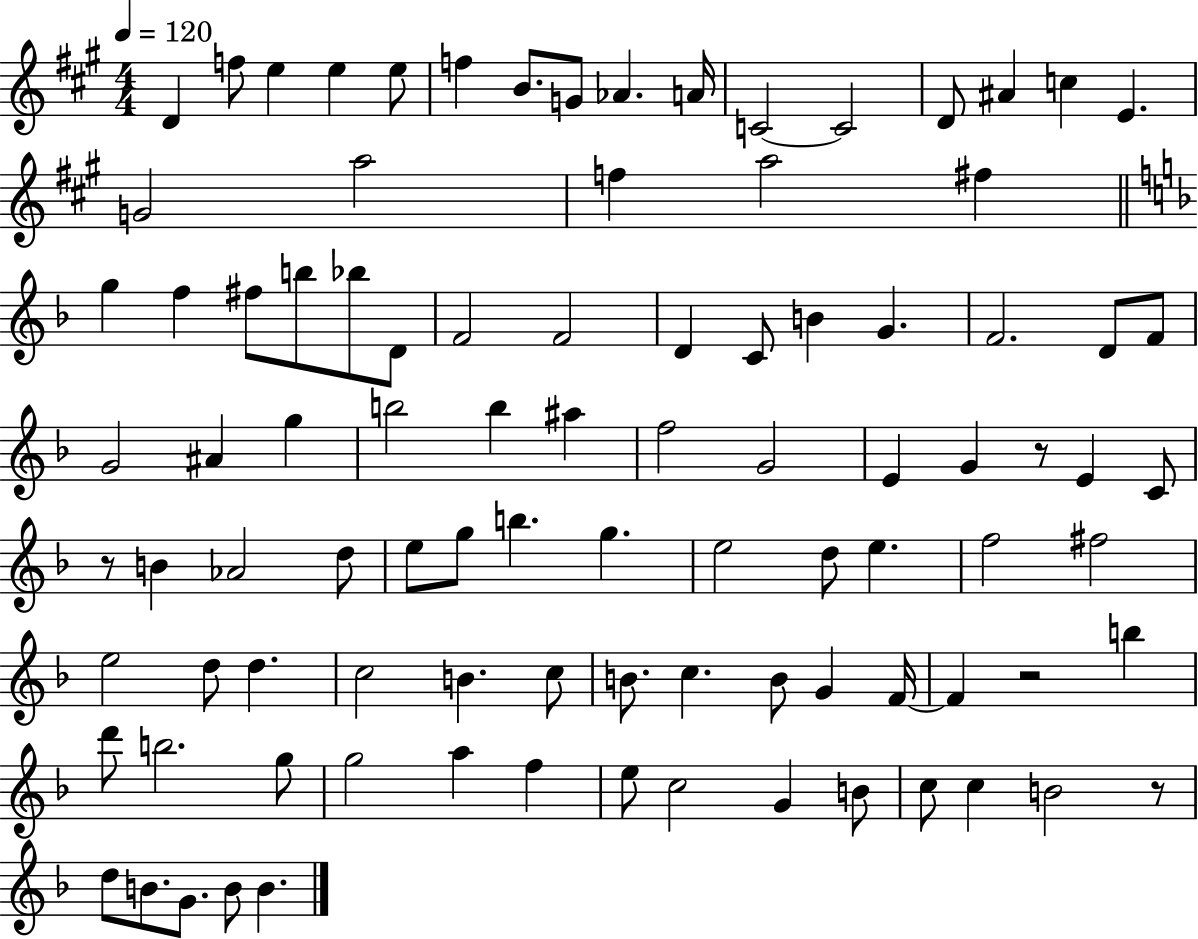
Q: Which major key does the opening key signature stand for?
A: A major